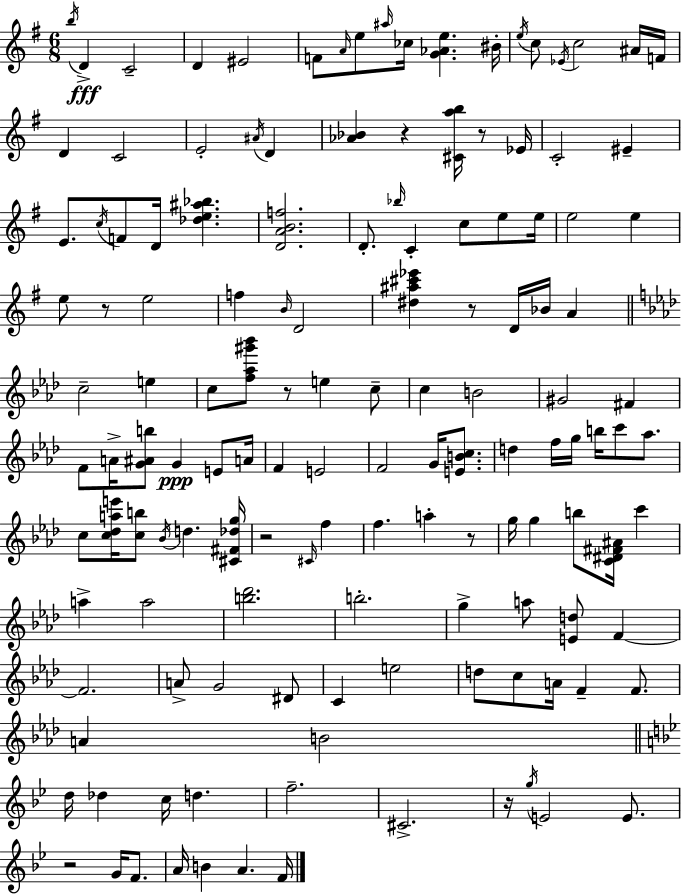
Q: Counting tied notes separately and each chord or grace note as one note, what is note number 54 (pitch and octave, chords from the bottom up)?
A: C5